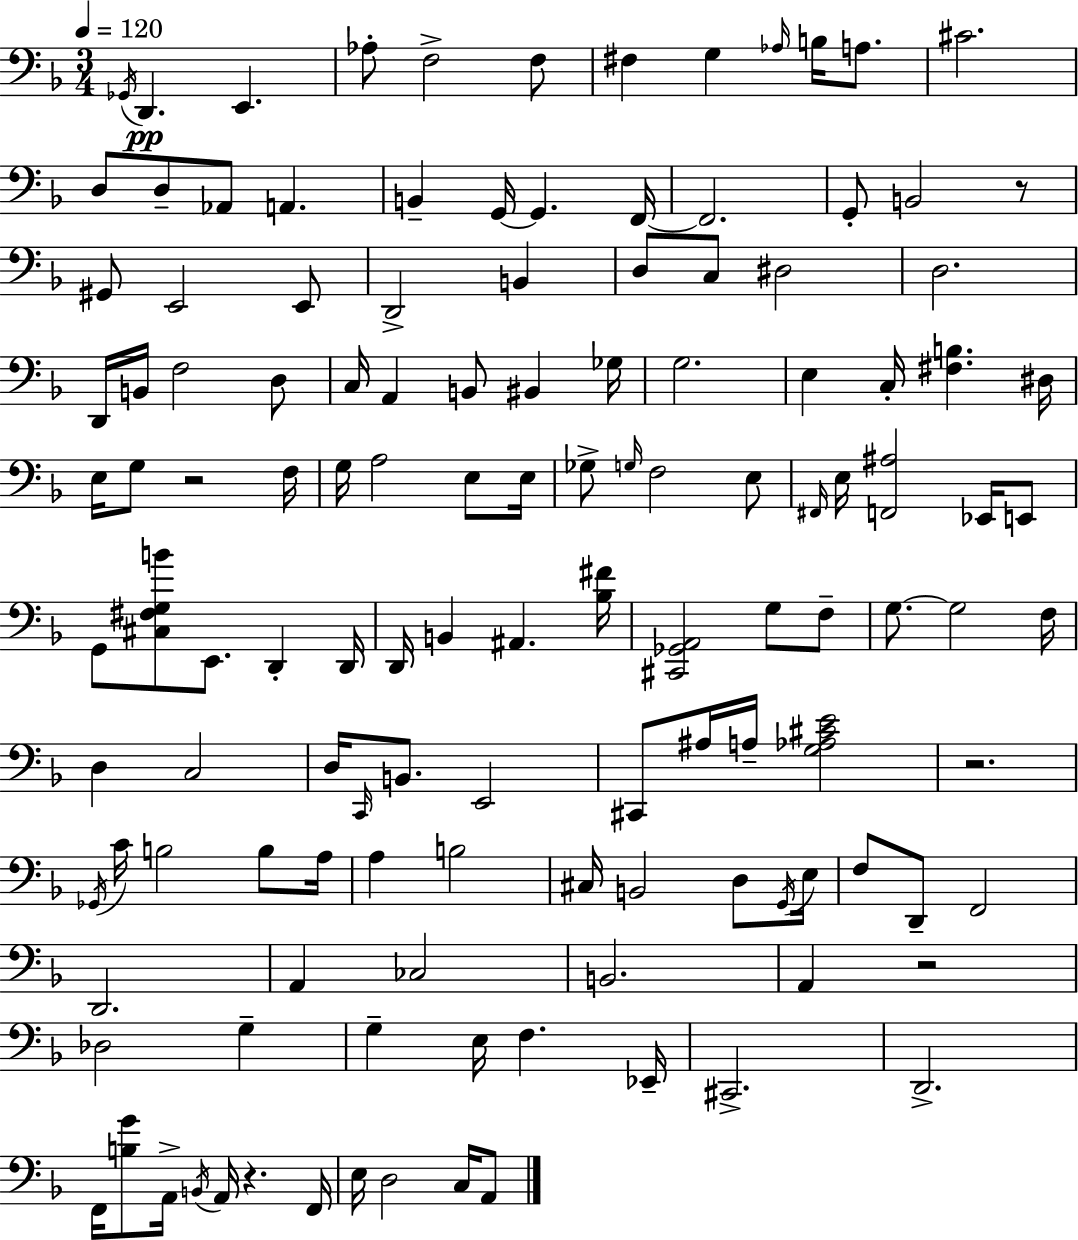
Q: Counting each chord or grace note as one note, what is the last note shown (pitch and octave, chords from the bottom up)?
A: A2